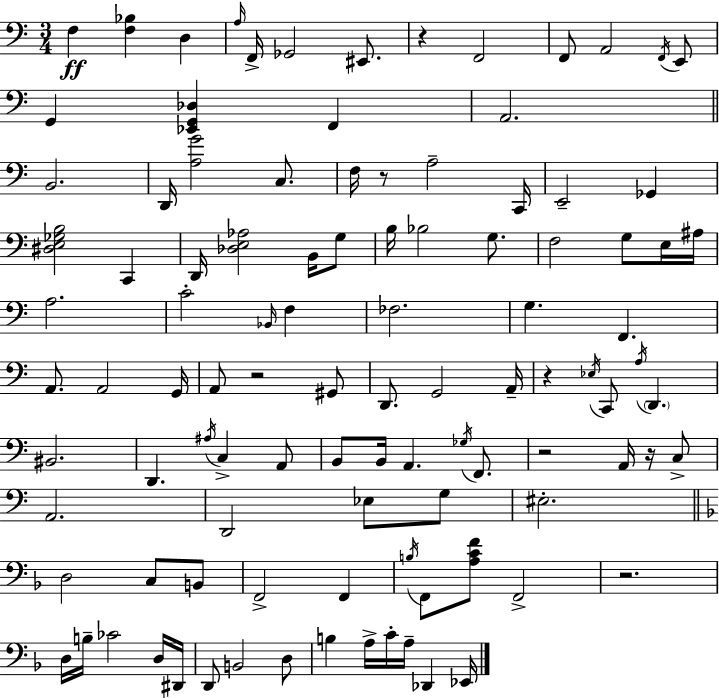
{
  \clef bass
  \numericTimeSignature
  \time 3/4
  \key c \major
  f4\ff <f bes>4 d4 | \grace { a16 } f,16-> ges,2 eis,8. | r4 f,2 | f,8 a,2 \acciaccatura { f,16 } e,8 | \break g,4 <ees, g, des>4 f,4 | a,2. | \bar "||" \break \key a \minor b,2. | d,16 <a g'>2 c8. | f16 r8 a2-- c,16 | e,2-- ges,4 | \break <dis e ges b>2 c,4 | d,16 <des e aes>2 b,16 g8 | b16 bes2 g8. | f2 g8 e16 ais16 | \break a2. | c'2-. \grace { bes,16 } f4 | fes2. | g4. f,4. | \break a,8. a,2 g,16 | a,8 r2 gis,8 | d,8. g,2 a,16-- | r4 \acciaccatura { ees16 } c,8 \acciaccatura { a16 } \parenthesize d,4. | \break bis,2. | d,4. \acciaccatura { ais16 } c4-> a,8 | b,8 b,16 a,4. \acciaccatura { ges16 } f,8. | r2 a,16 r16 c8-> | \break a,2. | d,2 ees8 g8 | eis2.-. | \bar "||" \break \key d \minor d2 c8 b,8 | f,2-> f,4 | \acciaccatura { b16 } f,8 <a c' f'>8 f,2-> | r2. | \break d16 b16-- ces'2 d16 dis,16 | d,8 b,2 d8 | b4 a16-> c'16-. a16-- des,4 ees,16 | \bar "|."
}